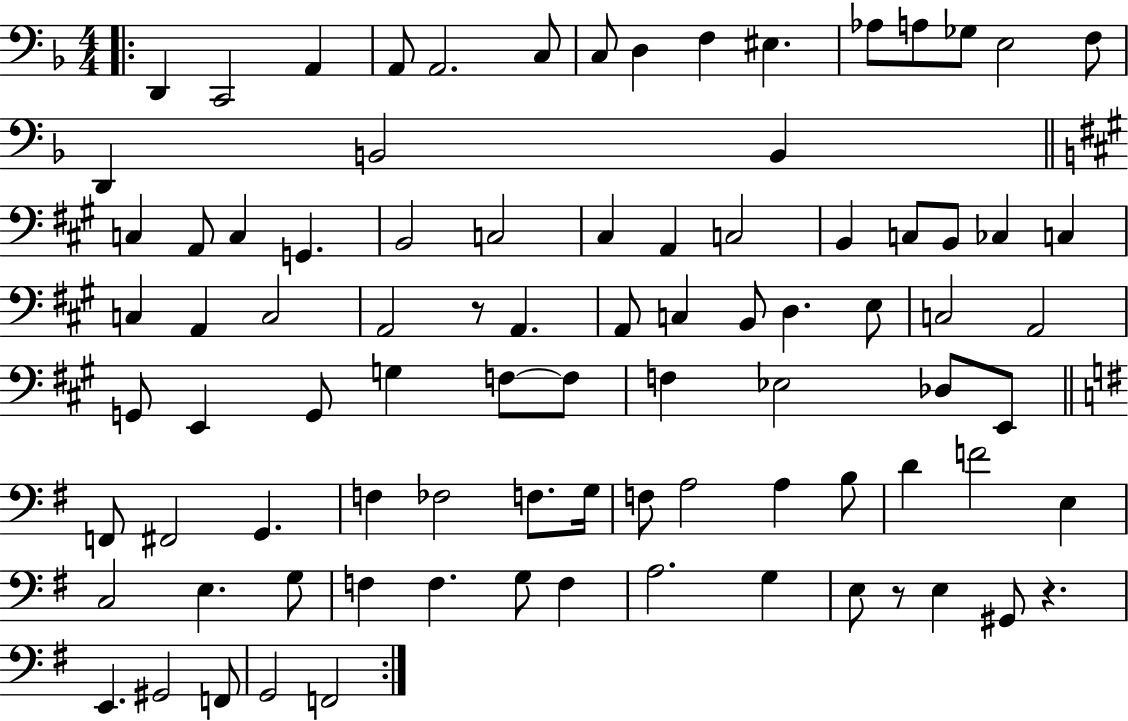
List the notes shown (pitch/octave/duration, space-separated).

D2/q C2/h A2/q A2/e A2/h. C3/e C3/e D3/q F3/q E#3/q. Ab3/e A3/e Gb3/e E3/h F3/e D2/q B2/h B2/q C3/q A2/e C3/q G2/q. B2/h C3/h C#3/q A2/q C3/h B2/q C3/e B2/e Cb3/q C3/q C3/q A2/q C3/h A2/h R/e A2/q. A2/e C3/q B2/e D3/q. E3/e C3/h A2/h G2/e E2/q G2/e G3/q F3/e F3/e F3/q Eb3/h Db3/e E2/e F2/e F#2/h G2/q. F3/q Fb3/h F3/e. G3/s F3/e A3/h A3/q B3/e D4/q F4/h E3/q C3/h E3/q. G3/e F3/q F3/q. G3/e F3/q A3/h. G3/q E3/e R/e E3/q G#2/e R/q. E2/q. G#2/h F2/e G2/h F2/h